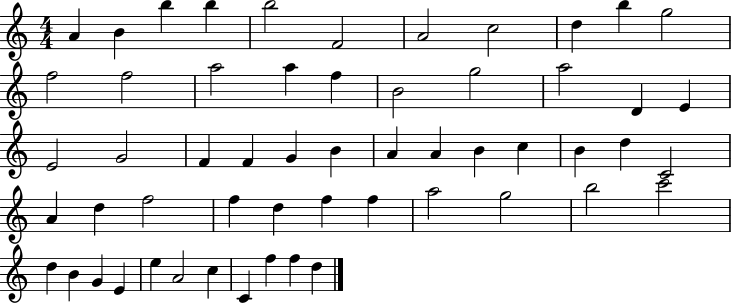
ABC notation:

X:1
T:
M:4/4
L:1/8
K:C
A2 B2 b2 b2 | b4 F4 | A4 c4 | d2 b2 g4 |
f4 f4 | a4 a2 f2 | B4 g4 | a4 D2 E2 |
E4 G4 | F2 F2 G2 B2 | A2 A2 B2 c2 | B2 d2 C4 |
A2 d2 f4 | f2 d2 f2 f2 | a4 g4 | b4 c'4 |
d2 B2 G2 E2 | e2 A4 c2 | C2 f2 f2 d2 |]